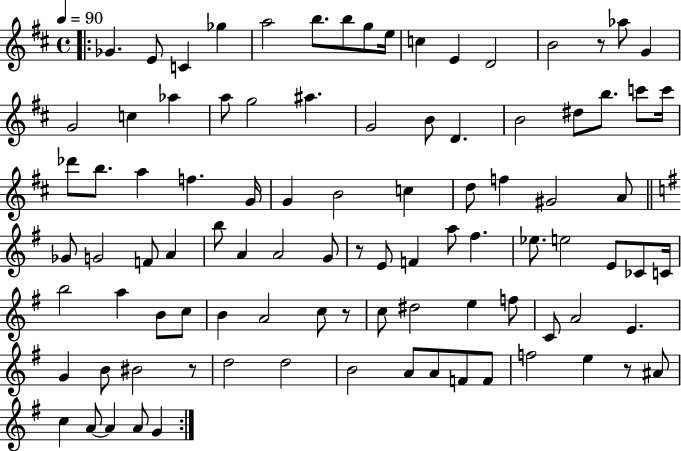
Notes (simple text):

Gb4/q. E4/e C4/q Gb5/q A5/h B5/e. B5/e G5/e E5/s C5/q E4/q D4/h B4/h R/e Ab5/e G4/q G4/h C5/q Ab5/q A5/e G5/h A#5/q. G4/h B4/e D4/q. B4/h D#5/e B5/e. C6/e C6/s Db6/e B5/e. A5/q F5/q. G4/s G4/q B4/h C5/q D5/e F5/q G#4/h A4/e Gb4/e G4/h F4/e A4/q B5/e A4/q A4/h G4/e R/e E4/e F4/q A5/e F#5/q. Eb5/e. E5/h E4/e Cb4/e C4/s B5/h A5/q B4/e C5/e B4/q A4/h C5/e R/e C5/e D#5/h E5/q F5/e C4/e A4/h E4/q. G4/q B4/e B#4/h R/e D5/h D5/h B4/h A4/e A4/e F4/e F4/e F5/h E5/q R/e A#4/e C5/q A4/e A4/q A4/e G4/q